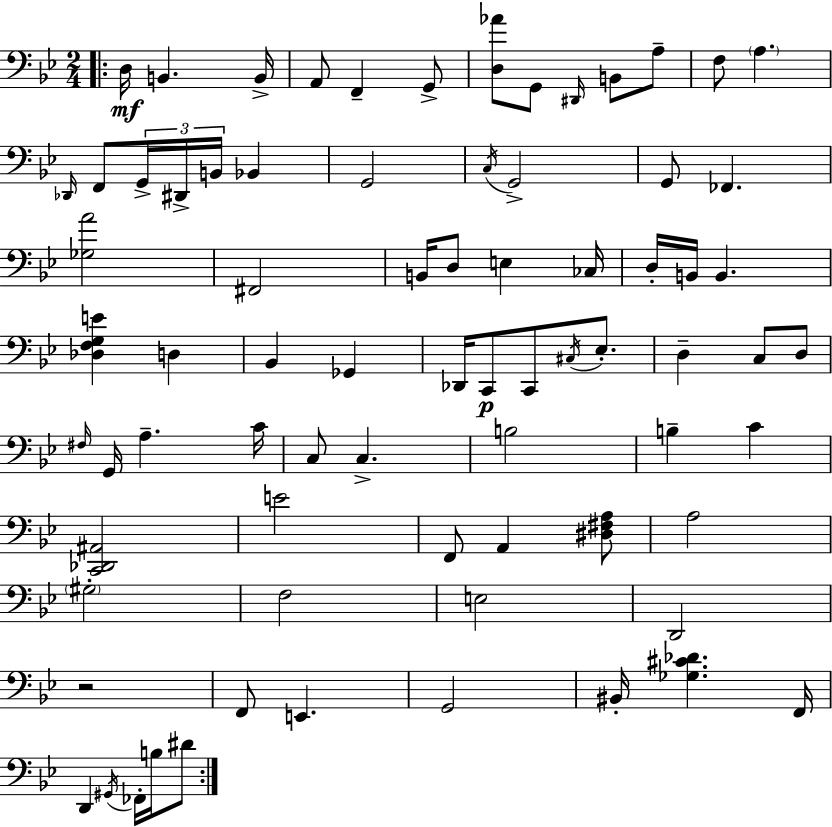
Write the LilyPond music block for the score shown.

{
  \clef bass
  \numericTimeSignature
  \time 2/4
  \key bes \major
  \repeat volta 2 { \bar ".|:" d16\mf b,4. b,16-> | a,8 f,4-- g,8-> | <d aes'>8 g,8 \grace { dis,16 } b,8 a8-- | f8 \parenthesize a4. | \break \grace { des,16 } f,8 \tuplet 3/2 { g,16-> dis,16-> b,16 } bes,4 | g,2 | \acciaccatura { c16 } g,2-> | g,8 fes,4. | \break <ges a'>2 | fis,2 | b,16 d8 e4 ces16 | d16-. b,16 b,4. | \break <des f g e'>4 d4 | bes,4 ges,4 | des,16 c,8\p c,8 \acciaccatura { cis16 } ees8.-. | d4-- c8 d8 | \break \grace { fis16 } g,16 a4.-- c'16 | c8 c4.-> | b2 | b4-- c'4 | \break <c, des, ais,>2 | e'2 | f,8 a,4 <dis fis a>8 | a2 | \break \parenthesize gis2-. | f2 | e2 | d,2 | \break r2 | f,8 e,4. | g,2 | bis,16-. <ges cis' des'>4. f,16 | \break d,4 \acciaccatura { gis,16 } fes,16-. b16 dis'8 | }
}